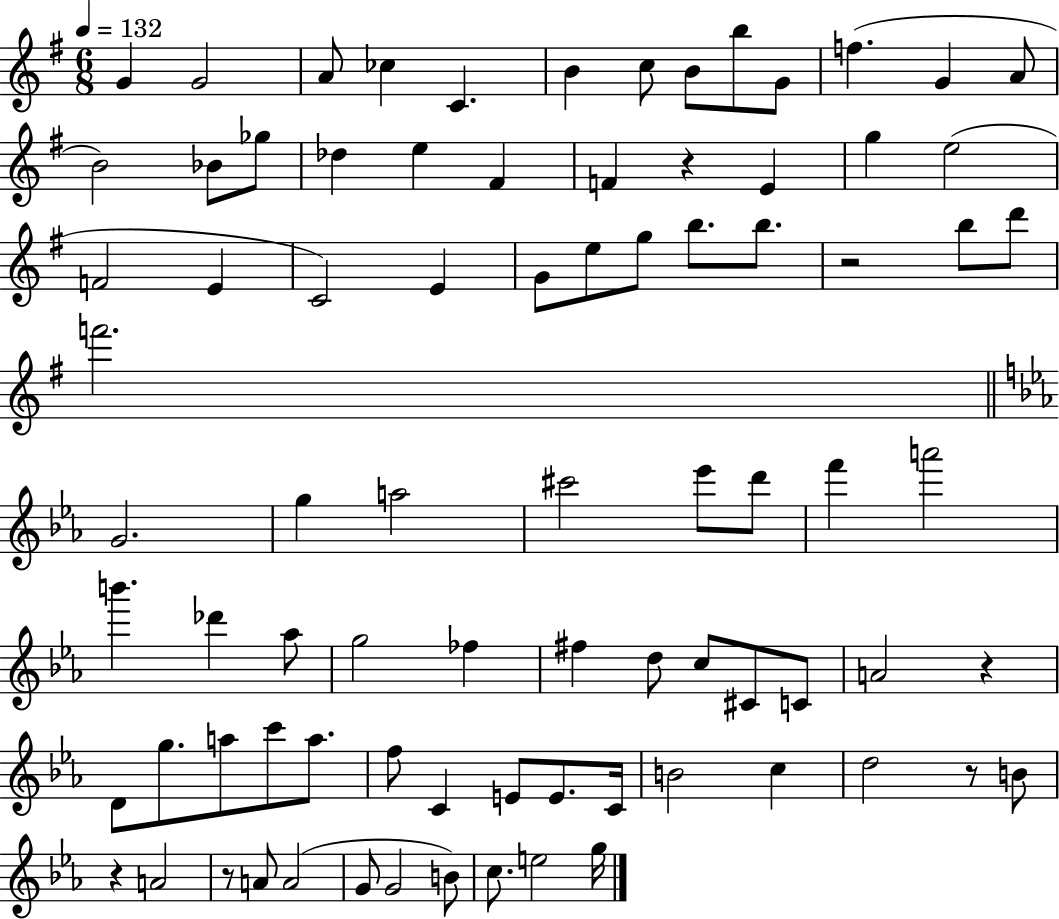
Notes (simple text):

G4/q G4/h A4/e Cb5/q C4/q. B4/q C5/e B4/e B5/e G4/e F5/q. G4/q A4/e B4/h Bb4/e Gb5/e Db5/q E5/q F#4/q F4/q R/q E4/q G5/q E5/h F4/h E4/q C4/h E4/q G4/e E5/e G5/e B5/e. B5/e. R/h B5/e D6/e F6/h. G4/h. G5/q A5/h C#6/h Eb6/e D6/e F6/q A6/h B6/q. Db6/q Ab5/e G5/h Fb5/q F#5/q D5/e C5/e C#4/e C4/e A4/h R/q D4/e G5/e. A5/e C6/e A5/e. F5/e C4/q E4/e E4/e. C4/s B4/h C5/q D5/h R/e B4/e R/q A4/h R/e A4/e A4/h G4/e G4/h B4/e C5/e. E5/h G5/s